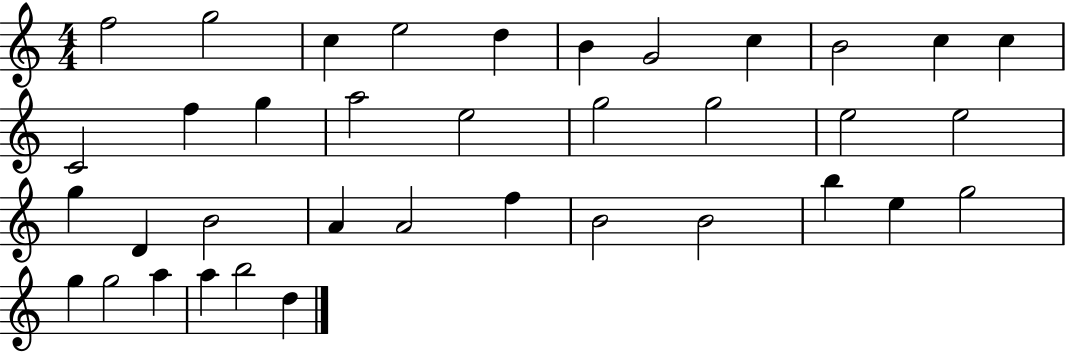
F5/h G5/h C5/q E5/h D5/q B4/q G4/h C5/q B4/h C5/q C5/q C4/h F5/q G5/q A5/h E5/h G5/h G5/h E5/h E5/h G5/q D4/q B4/h A4/q A4/h F5/q B4/h B4/h B5/q E5/q G5/h G5/q G5/h A5/q A5/q B5/h D5/q